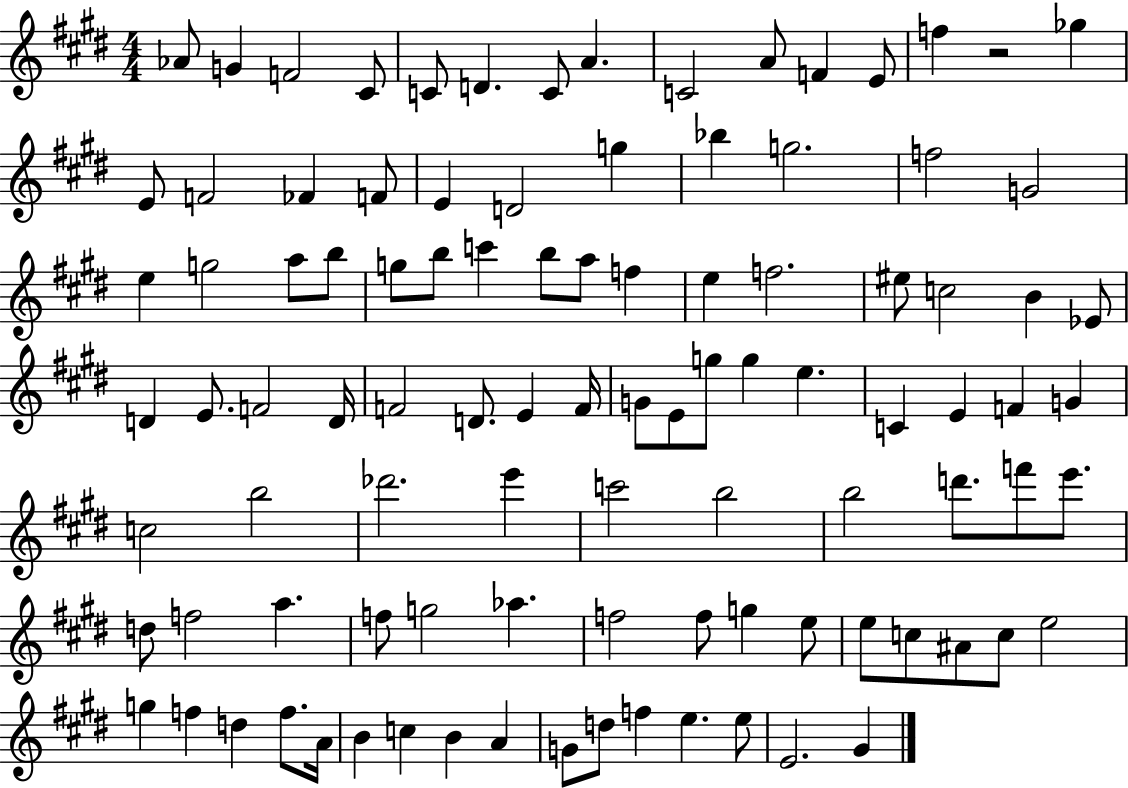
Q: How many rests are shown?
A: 1